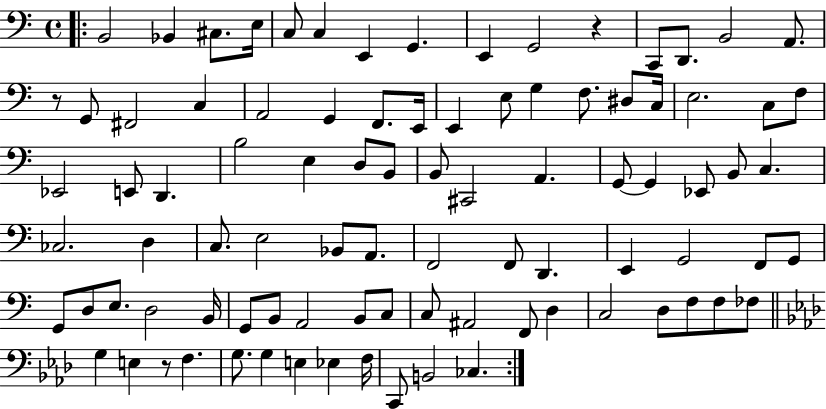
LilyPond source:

{
  \clef bass
  \time 4/4
  \defaultTimeSignature
  \key c \major
  \repeat volta 2 { \bar ".|:" b,2 bes,4 cis8. e16 | c8 c4 e,4 g,4. | e,4 g,2 r4 | c,8 d,8. b,2 a,8. | \break r8 g,8 fis,2 c4 | a,2 g,4 f,8. e,16 | e,4 e8 g4 f8. dis8 c16 | e2. c8 f8 | \break ees,2 e,8 d,4. | b2 e4 d8 b,8 | b,8 cis,2 a,4. | g,8~ g,4 ees,8 b,8 c4. | \break ces2. d4 | c8. e2 bes,8 a,8. | f,2 f,8 d,4. | e,4 g,2 f,8 g,8 | \break g,8 d8 e8. d2 b,16 | g,8 b,8 a,2 b,8 c8 | c8 ais,2 f,8 d4 | c2 d8 f8 f8 fes8 | \break \bar "||" \break \key f \minor g4 e4 r8 f4. | g8. g4 e4 ees4 f16 | c,8 b,2 ces4. | }
}